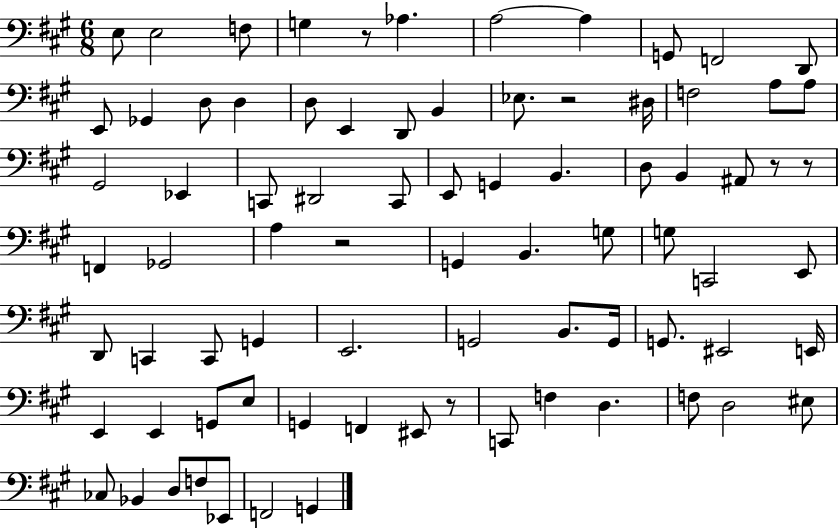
{
  \clef bass
  \numericTimeSignature
  \time 6/8
  \key a \major
  e8 e2 f8 | g4 r8 aes4. | a2~ a4 | g,8 f,2 d,8 | \break e,8 ges,4 d8 d4 | d8 e,4 d,8 b,4 | ees8. r2 dis16 | f2 a8 a8 | \break gis,2 ees,4 | c,8 dis,2 c,8 | e,8 g,4 b,4. | d8 b,4 ais,8 r8 r8 | \break f,4 ges,2 | a4 r2 | g,4 b,4. g8 | g8 c,2 e,8 | \break d,8 c,4 c,8 g,4 | e,2. | g,2 b,8. g,16 | g,8. eis,2 e,16 | \break e,4 e,4 g,8 e8 | g,4 f,4 eis,8 r8 | c,8 f4 d4. | f8 d2 eis8 | \break ces8 bes,4 d8 f8 ees,8 | f,2 g,4 | \bar "|."
}